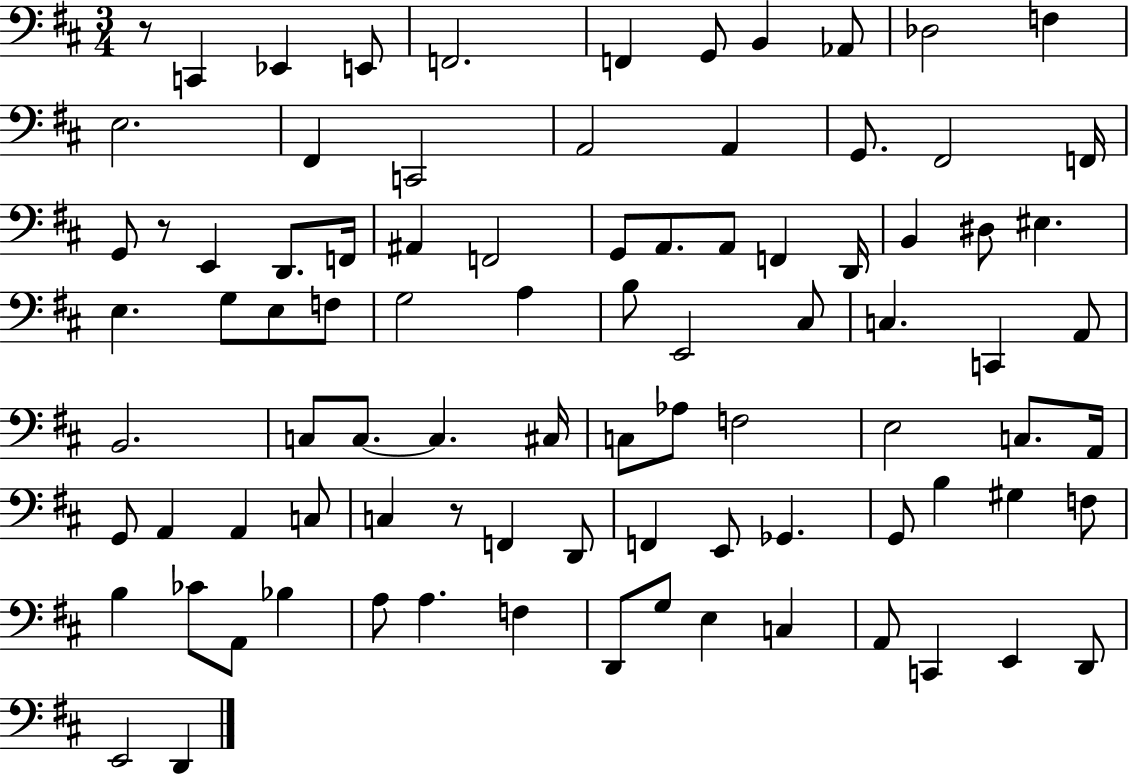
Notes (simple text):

R/e C2/q Eb2/q E2/e F2/h. F2/q G2/e B2/q Ab2/e Db3/h F3/q E3/h. F#2/q C2/h A2/h A2/q G2/e. F#2/h F2/s G2/e R/e E2/q D2/e. F2/s A#2/q F2/h G2/e A2/e. A2/e F2/q D2/s B2/q D#3/e E#3/q. E3/q. G3/e E3/e F3/e G3/h A3/q B3/e E2/h C#3/e C3/q. C2/q A2/e B2/h. C3/e C3/e. C3/q. C#3/s C3/e Ab3/e F3/h E3/h C3/e. A2/s G2/e A2/q A2/q C3/e C3/q R/e F2/q D2/e F2/q E2/e Gb2/q. G2/e B3/q G#3/q F3/e B3/q Cb4/e A2/e Bb3/q A3/e A3/q. F3/q D2/e G3/e E3/q C3/q A2/e C2/q E2/q D2/e E2/h D2/q